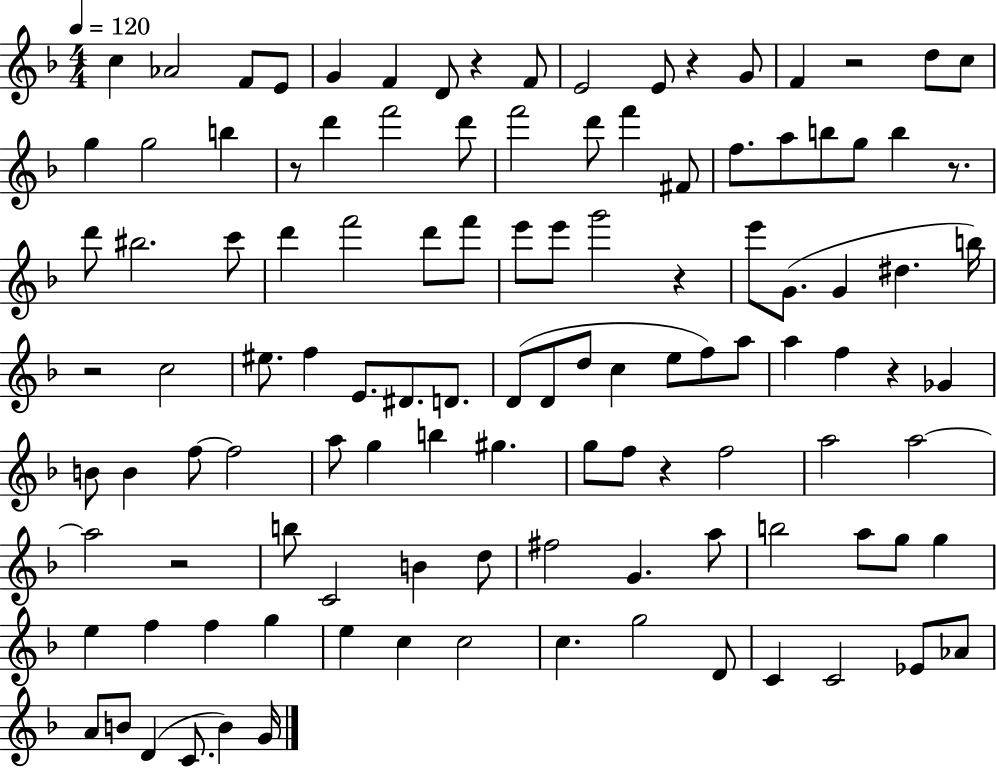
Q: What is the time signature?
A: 4/4